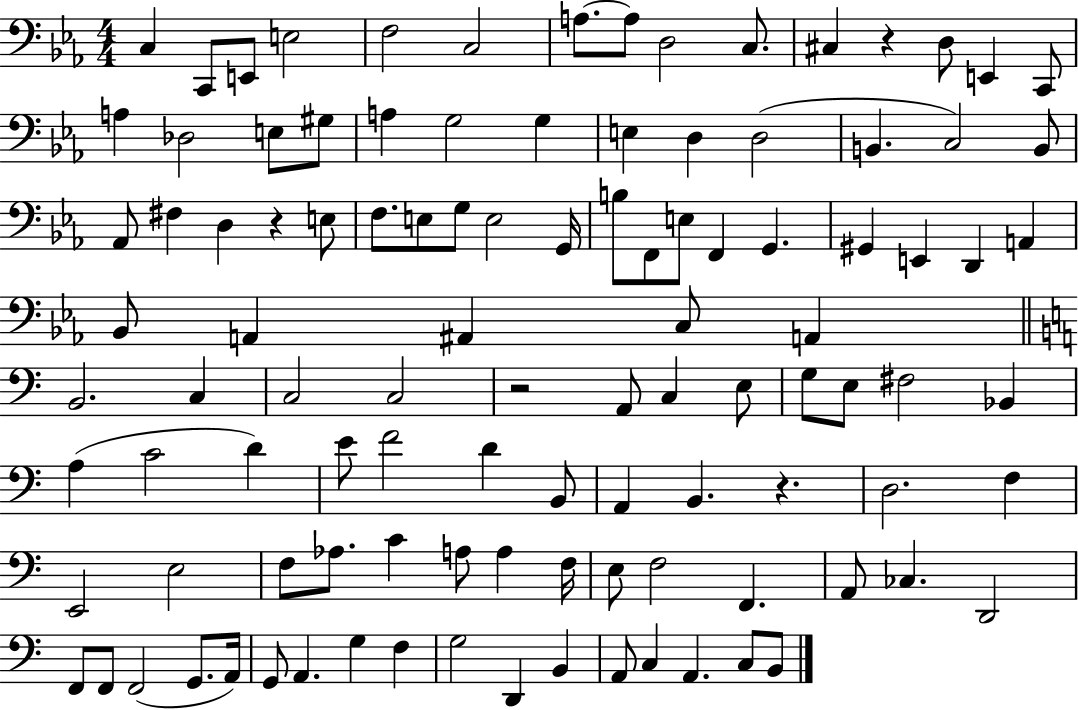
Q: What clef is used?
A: bass